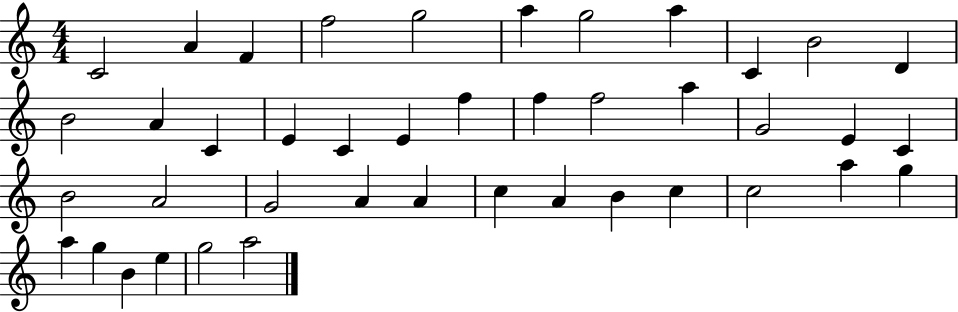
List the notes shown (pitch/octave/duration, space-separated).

C4/h A4/q F4/q F5/h G5/h A5/q G5/h A5/q C4/q B4/h D4/q B4/h A4/q C4/q E4/q C4/q E4/q F5/q F5/q F5/h A5/q G4/h E4/q C4/q B4/h A4/h G4/h A4/q A4/q C5/q A4/q B4/q C5/q C5/h A5/q G5/q A5/q G5/q B4/q E5/q G5/h A5/h